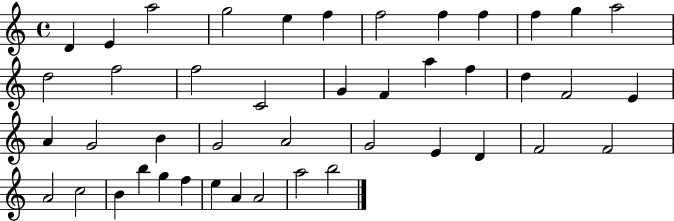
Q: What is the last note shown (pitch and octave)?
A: B5